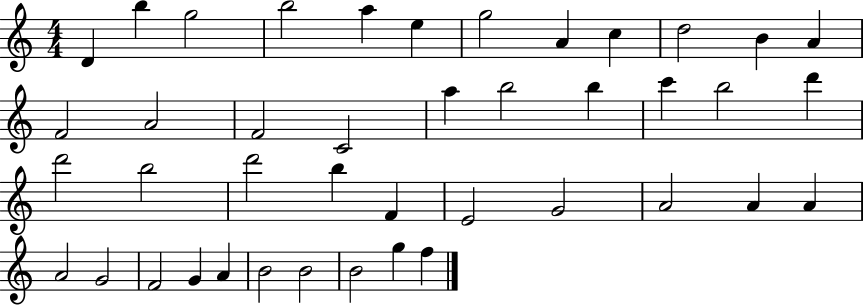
D4/q B5/q G5/h B5/h A5/q E5/q G5/h A4/q C5/q D5/h B4/q A4/q F4/h A4/h F4/h C4/h A5/q B5/h B5/q C6/q B5/h D6/q D6/h B5/h D6/h B5/q F4/q E4/h G4/h A4/h A4/q A4/q A4/h G4/h F4/h G4/q A4/q B4/h B4/h B4/h G5/q F5/q